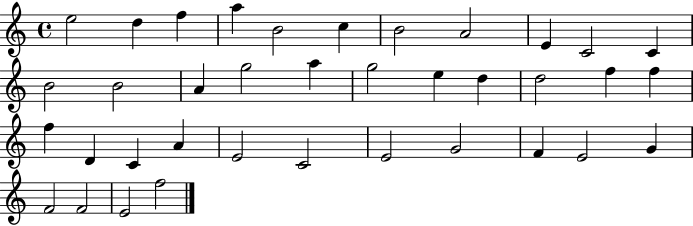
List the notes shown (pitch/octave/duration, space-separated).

E5/h D5/q F5/q A5/q B4/h C5/q B4/h A4/h E4/q C4/h C4/q B4/h B4/h A4/q G5/h A5/q G5/h E5/q D5/q D5/h F5/q F5/q F5/q D4/q C4/q A4/q E4/h C4/h E4/h G4/h F4/q E4/h G4/q F4/h F4/h E4/h F5/h